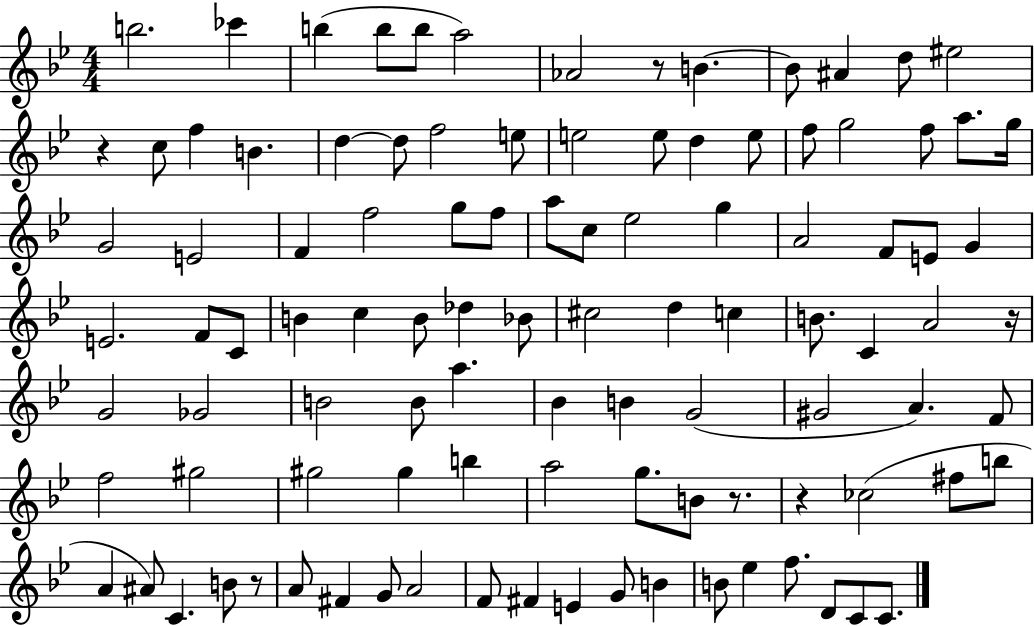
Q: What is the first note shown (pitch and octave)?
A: B5